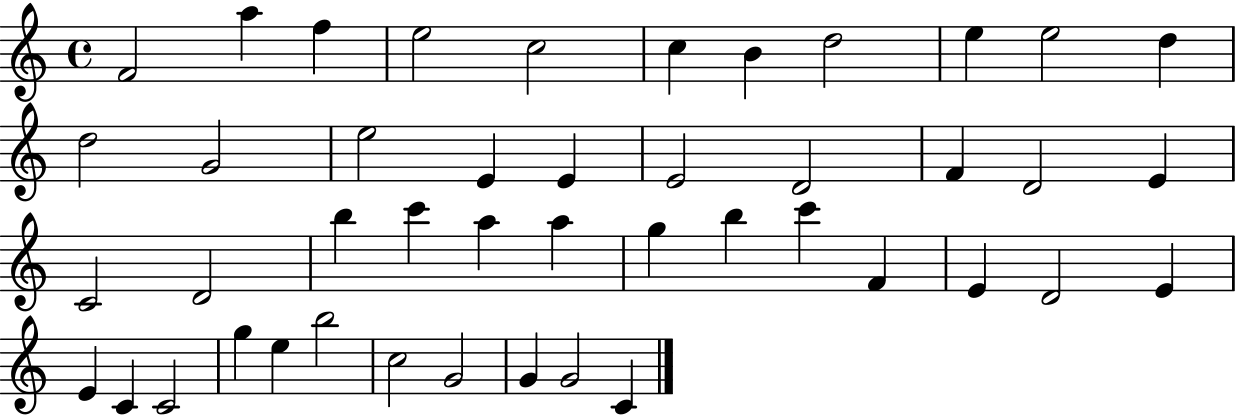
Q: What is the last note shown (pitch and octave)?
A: C4